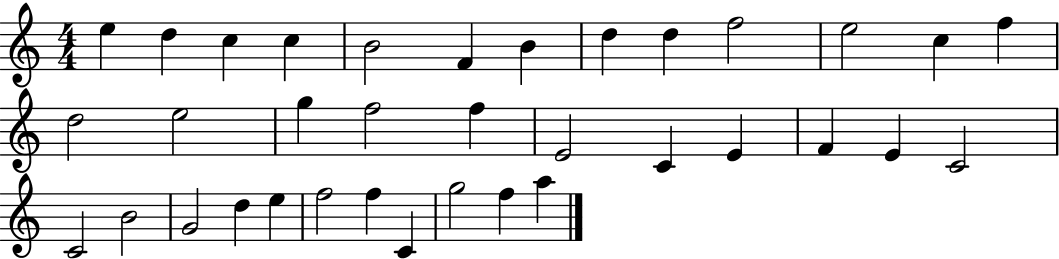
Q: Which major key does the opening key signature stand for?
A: C major